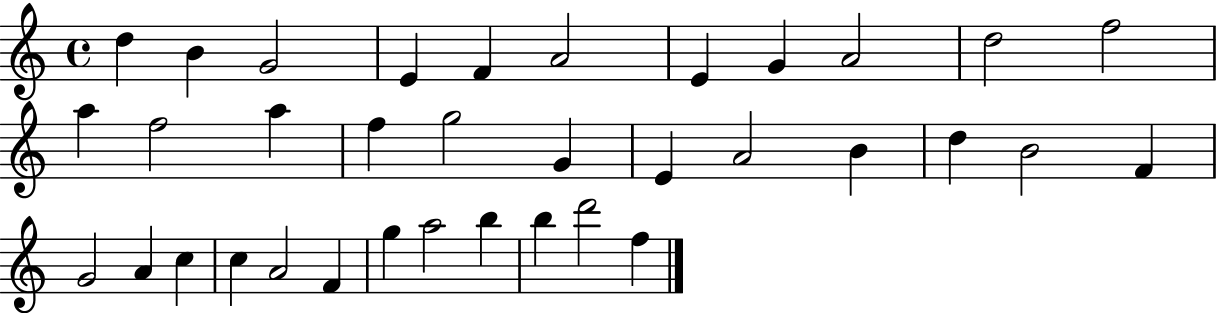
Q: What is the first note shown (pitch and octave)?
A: D5